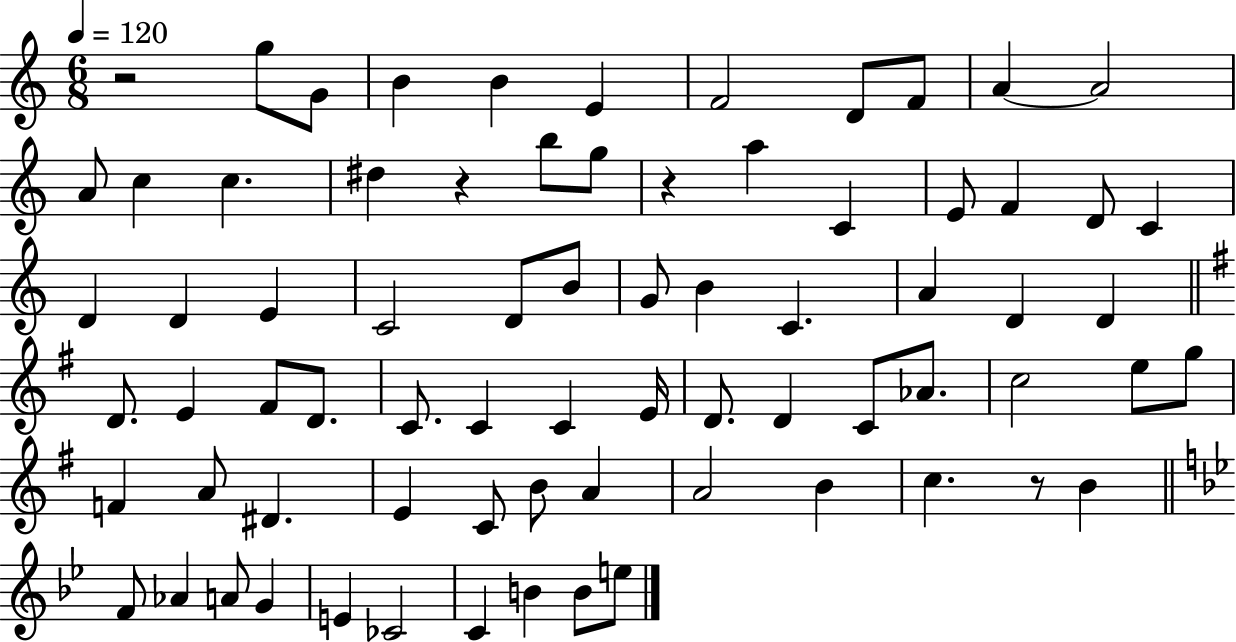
{
  \clef treble
  \numericTimeSignature
  \time 6/8
  \key c \major
  \tempo 4 = 120
  r2 g''8 g'8 | b'4 b'4 e'4 | f'2 d'8 f'8 | a'4~ a'2 | \break a'8 c''4 c''4. | dis''4 r4 b''8 g''8 | r4 a''4 c'4 | e'8 f'4 d'8 c'4 | \break d'4 d'4 e'4 | c'2 d'8 b'8 | g'8 b'4 c'4. | a'4 d'4 d'4 | \break \bar "||" \break \key g \major d'8. e'4 fis'8 d'8. | c'8. c'4 c'4 e'16 | d'8. d'4 c'8 aes'8. | c''2 e''8 g''8 | \break f'4 a'8 dis'4. | e'4 c'8 b'8 a'4 | a'2 b'4 | c''4. r8 b'4 | \break \bar "||" \break \key bes \major f'8 aes'4 a'8 g'4 | e'4 ces'2 | c'4 b'4 b'8 e''8 | \bar "|."
}